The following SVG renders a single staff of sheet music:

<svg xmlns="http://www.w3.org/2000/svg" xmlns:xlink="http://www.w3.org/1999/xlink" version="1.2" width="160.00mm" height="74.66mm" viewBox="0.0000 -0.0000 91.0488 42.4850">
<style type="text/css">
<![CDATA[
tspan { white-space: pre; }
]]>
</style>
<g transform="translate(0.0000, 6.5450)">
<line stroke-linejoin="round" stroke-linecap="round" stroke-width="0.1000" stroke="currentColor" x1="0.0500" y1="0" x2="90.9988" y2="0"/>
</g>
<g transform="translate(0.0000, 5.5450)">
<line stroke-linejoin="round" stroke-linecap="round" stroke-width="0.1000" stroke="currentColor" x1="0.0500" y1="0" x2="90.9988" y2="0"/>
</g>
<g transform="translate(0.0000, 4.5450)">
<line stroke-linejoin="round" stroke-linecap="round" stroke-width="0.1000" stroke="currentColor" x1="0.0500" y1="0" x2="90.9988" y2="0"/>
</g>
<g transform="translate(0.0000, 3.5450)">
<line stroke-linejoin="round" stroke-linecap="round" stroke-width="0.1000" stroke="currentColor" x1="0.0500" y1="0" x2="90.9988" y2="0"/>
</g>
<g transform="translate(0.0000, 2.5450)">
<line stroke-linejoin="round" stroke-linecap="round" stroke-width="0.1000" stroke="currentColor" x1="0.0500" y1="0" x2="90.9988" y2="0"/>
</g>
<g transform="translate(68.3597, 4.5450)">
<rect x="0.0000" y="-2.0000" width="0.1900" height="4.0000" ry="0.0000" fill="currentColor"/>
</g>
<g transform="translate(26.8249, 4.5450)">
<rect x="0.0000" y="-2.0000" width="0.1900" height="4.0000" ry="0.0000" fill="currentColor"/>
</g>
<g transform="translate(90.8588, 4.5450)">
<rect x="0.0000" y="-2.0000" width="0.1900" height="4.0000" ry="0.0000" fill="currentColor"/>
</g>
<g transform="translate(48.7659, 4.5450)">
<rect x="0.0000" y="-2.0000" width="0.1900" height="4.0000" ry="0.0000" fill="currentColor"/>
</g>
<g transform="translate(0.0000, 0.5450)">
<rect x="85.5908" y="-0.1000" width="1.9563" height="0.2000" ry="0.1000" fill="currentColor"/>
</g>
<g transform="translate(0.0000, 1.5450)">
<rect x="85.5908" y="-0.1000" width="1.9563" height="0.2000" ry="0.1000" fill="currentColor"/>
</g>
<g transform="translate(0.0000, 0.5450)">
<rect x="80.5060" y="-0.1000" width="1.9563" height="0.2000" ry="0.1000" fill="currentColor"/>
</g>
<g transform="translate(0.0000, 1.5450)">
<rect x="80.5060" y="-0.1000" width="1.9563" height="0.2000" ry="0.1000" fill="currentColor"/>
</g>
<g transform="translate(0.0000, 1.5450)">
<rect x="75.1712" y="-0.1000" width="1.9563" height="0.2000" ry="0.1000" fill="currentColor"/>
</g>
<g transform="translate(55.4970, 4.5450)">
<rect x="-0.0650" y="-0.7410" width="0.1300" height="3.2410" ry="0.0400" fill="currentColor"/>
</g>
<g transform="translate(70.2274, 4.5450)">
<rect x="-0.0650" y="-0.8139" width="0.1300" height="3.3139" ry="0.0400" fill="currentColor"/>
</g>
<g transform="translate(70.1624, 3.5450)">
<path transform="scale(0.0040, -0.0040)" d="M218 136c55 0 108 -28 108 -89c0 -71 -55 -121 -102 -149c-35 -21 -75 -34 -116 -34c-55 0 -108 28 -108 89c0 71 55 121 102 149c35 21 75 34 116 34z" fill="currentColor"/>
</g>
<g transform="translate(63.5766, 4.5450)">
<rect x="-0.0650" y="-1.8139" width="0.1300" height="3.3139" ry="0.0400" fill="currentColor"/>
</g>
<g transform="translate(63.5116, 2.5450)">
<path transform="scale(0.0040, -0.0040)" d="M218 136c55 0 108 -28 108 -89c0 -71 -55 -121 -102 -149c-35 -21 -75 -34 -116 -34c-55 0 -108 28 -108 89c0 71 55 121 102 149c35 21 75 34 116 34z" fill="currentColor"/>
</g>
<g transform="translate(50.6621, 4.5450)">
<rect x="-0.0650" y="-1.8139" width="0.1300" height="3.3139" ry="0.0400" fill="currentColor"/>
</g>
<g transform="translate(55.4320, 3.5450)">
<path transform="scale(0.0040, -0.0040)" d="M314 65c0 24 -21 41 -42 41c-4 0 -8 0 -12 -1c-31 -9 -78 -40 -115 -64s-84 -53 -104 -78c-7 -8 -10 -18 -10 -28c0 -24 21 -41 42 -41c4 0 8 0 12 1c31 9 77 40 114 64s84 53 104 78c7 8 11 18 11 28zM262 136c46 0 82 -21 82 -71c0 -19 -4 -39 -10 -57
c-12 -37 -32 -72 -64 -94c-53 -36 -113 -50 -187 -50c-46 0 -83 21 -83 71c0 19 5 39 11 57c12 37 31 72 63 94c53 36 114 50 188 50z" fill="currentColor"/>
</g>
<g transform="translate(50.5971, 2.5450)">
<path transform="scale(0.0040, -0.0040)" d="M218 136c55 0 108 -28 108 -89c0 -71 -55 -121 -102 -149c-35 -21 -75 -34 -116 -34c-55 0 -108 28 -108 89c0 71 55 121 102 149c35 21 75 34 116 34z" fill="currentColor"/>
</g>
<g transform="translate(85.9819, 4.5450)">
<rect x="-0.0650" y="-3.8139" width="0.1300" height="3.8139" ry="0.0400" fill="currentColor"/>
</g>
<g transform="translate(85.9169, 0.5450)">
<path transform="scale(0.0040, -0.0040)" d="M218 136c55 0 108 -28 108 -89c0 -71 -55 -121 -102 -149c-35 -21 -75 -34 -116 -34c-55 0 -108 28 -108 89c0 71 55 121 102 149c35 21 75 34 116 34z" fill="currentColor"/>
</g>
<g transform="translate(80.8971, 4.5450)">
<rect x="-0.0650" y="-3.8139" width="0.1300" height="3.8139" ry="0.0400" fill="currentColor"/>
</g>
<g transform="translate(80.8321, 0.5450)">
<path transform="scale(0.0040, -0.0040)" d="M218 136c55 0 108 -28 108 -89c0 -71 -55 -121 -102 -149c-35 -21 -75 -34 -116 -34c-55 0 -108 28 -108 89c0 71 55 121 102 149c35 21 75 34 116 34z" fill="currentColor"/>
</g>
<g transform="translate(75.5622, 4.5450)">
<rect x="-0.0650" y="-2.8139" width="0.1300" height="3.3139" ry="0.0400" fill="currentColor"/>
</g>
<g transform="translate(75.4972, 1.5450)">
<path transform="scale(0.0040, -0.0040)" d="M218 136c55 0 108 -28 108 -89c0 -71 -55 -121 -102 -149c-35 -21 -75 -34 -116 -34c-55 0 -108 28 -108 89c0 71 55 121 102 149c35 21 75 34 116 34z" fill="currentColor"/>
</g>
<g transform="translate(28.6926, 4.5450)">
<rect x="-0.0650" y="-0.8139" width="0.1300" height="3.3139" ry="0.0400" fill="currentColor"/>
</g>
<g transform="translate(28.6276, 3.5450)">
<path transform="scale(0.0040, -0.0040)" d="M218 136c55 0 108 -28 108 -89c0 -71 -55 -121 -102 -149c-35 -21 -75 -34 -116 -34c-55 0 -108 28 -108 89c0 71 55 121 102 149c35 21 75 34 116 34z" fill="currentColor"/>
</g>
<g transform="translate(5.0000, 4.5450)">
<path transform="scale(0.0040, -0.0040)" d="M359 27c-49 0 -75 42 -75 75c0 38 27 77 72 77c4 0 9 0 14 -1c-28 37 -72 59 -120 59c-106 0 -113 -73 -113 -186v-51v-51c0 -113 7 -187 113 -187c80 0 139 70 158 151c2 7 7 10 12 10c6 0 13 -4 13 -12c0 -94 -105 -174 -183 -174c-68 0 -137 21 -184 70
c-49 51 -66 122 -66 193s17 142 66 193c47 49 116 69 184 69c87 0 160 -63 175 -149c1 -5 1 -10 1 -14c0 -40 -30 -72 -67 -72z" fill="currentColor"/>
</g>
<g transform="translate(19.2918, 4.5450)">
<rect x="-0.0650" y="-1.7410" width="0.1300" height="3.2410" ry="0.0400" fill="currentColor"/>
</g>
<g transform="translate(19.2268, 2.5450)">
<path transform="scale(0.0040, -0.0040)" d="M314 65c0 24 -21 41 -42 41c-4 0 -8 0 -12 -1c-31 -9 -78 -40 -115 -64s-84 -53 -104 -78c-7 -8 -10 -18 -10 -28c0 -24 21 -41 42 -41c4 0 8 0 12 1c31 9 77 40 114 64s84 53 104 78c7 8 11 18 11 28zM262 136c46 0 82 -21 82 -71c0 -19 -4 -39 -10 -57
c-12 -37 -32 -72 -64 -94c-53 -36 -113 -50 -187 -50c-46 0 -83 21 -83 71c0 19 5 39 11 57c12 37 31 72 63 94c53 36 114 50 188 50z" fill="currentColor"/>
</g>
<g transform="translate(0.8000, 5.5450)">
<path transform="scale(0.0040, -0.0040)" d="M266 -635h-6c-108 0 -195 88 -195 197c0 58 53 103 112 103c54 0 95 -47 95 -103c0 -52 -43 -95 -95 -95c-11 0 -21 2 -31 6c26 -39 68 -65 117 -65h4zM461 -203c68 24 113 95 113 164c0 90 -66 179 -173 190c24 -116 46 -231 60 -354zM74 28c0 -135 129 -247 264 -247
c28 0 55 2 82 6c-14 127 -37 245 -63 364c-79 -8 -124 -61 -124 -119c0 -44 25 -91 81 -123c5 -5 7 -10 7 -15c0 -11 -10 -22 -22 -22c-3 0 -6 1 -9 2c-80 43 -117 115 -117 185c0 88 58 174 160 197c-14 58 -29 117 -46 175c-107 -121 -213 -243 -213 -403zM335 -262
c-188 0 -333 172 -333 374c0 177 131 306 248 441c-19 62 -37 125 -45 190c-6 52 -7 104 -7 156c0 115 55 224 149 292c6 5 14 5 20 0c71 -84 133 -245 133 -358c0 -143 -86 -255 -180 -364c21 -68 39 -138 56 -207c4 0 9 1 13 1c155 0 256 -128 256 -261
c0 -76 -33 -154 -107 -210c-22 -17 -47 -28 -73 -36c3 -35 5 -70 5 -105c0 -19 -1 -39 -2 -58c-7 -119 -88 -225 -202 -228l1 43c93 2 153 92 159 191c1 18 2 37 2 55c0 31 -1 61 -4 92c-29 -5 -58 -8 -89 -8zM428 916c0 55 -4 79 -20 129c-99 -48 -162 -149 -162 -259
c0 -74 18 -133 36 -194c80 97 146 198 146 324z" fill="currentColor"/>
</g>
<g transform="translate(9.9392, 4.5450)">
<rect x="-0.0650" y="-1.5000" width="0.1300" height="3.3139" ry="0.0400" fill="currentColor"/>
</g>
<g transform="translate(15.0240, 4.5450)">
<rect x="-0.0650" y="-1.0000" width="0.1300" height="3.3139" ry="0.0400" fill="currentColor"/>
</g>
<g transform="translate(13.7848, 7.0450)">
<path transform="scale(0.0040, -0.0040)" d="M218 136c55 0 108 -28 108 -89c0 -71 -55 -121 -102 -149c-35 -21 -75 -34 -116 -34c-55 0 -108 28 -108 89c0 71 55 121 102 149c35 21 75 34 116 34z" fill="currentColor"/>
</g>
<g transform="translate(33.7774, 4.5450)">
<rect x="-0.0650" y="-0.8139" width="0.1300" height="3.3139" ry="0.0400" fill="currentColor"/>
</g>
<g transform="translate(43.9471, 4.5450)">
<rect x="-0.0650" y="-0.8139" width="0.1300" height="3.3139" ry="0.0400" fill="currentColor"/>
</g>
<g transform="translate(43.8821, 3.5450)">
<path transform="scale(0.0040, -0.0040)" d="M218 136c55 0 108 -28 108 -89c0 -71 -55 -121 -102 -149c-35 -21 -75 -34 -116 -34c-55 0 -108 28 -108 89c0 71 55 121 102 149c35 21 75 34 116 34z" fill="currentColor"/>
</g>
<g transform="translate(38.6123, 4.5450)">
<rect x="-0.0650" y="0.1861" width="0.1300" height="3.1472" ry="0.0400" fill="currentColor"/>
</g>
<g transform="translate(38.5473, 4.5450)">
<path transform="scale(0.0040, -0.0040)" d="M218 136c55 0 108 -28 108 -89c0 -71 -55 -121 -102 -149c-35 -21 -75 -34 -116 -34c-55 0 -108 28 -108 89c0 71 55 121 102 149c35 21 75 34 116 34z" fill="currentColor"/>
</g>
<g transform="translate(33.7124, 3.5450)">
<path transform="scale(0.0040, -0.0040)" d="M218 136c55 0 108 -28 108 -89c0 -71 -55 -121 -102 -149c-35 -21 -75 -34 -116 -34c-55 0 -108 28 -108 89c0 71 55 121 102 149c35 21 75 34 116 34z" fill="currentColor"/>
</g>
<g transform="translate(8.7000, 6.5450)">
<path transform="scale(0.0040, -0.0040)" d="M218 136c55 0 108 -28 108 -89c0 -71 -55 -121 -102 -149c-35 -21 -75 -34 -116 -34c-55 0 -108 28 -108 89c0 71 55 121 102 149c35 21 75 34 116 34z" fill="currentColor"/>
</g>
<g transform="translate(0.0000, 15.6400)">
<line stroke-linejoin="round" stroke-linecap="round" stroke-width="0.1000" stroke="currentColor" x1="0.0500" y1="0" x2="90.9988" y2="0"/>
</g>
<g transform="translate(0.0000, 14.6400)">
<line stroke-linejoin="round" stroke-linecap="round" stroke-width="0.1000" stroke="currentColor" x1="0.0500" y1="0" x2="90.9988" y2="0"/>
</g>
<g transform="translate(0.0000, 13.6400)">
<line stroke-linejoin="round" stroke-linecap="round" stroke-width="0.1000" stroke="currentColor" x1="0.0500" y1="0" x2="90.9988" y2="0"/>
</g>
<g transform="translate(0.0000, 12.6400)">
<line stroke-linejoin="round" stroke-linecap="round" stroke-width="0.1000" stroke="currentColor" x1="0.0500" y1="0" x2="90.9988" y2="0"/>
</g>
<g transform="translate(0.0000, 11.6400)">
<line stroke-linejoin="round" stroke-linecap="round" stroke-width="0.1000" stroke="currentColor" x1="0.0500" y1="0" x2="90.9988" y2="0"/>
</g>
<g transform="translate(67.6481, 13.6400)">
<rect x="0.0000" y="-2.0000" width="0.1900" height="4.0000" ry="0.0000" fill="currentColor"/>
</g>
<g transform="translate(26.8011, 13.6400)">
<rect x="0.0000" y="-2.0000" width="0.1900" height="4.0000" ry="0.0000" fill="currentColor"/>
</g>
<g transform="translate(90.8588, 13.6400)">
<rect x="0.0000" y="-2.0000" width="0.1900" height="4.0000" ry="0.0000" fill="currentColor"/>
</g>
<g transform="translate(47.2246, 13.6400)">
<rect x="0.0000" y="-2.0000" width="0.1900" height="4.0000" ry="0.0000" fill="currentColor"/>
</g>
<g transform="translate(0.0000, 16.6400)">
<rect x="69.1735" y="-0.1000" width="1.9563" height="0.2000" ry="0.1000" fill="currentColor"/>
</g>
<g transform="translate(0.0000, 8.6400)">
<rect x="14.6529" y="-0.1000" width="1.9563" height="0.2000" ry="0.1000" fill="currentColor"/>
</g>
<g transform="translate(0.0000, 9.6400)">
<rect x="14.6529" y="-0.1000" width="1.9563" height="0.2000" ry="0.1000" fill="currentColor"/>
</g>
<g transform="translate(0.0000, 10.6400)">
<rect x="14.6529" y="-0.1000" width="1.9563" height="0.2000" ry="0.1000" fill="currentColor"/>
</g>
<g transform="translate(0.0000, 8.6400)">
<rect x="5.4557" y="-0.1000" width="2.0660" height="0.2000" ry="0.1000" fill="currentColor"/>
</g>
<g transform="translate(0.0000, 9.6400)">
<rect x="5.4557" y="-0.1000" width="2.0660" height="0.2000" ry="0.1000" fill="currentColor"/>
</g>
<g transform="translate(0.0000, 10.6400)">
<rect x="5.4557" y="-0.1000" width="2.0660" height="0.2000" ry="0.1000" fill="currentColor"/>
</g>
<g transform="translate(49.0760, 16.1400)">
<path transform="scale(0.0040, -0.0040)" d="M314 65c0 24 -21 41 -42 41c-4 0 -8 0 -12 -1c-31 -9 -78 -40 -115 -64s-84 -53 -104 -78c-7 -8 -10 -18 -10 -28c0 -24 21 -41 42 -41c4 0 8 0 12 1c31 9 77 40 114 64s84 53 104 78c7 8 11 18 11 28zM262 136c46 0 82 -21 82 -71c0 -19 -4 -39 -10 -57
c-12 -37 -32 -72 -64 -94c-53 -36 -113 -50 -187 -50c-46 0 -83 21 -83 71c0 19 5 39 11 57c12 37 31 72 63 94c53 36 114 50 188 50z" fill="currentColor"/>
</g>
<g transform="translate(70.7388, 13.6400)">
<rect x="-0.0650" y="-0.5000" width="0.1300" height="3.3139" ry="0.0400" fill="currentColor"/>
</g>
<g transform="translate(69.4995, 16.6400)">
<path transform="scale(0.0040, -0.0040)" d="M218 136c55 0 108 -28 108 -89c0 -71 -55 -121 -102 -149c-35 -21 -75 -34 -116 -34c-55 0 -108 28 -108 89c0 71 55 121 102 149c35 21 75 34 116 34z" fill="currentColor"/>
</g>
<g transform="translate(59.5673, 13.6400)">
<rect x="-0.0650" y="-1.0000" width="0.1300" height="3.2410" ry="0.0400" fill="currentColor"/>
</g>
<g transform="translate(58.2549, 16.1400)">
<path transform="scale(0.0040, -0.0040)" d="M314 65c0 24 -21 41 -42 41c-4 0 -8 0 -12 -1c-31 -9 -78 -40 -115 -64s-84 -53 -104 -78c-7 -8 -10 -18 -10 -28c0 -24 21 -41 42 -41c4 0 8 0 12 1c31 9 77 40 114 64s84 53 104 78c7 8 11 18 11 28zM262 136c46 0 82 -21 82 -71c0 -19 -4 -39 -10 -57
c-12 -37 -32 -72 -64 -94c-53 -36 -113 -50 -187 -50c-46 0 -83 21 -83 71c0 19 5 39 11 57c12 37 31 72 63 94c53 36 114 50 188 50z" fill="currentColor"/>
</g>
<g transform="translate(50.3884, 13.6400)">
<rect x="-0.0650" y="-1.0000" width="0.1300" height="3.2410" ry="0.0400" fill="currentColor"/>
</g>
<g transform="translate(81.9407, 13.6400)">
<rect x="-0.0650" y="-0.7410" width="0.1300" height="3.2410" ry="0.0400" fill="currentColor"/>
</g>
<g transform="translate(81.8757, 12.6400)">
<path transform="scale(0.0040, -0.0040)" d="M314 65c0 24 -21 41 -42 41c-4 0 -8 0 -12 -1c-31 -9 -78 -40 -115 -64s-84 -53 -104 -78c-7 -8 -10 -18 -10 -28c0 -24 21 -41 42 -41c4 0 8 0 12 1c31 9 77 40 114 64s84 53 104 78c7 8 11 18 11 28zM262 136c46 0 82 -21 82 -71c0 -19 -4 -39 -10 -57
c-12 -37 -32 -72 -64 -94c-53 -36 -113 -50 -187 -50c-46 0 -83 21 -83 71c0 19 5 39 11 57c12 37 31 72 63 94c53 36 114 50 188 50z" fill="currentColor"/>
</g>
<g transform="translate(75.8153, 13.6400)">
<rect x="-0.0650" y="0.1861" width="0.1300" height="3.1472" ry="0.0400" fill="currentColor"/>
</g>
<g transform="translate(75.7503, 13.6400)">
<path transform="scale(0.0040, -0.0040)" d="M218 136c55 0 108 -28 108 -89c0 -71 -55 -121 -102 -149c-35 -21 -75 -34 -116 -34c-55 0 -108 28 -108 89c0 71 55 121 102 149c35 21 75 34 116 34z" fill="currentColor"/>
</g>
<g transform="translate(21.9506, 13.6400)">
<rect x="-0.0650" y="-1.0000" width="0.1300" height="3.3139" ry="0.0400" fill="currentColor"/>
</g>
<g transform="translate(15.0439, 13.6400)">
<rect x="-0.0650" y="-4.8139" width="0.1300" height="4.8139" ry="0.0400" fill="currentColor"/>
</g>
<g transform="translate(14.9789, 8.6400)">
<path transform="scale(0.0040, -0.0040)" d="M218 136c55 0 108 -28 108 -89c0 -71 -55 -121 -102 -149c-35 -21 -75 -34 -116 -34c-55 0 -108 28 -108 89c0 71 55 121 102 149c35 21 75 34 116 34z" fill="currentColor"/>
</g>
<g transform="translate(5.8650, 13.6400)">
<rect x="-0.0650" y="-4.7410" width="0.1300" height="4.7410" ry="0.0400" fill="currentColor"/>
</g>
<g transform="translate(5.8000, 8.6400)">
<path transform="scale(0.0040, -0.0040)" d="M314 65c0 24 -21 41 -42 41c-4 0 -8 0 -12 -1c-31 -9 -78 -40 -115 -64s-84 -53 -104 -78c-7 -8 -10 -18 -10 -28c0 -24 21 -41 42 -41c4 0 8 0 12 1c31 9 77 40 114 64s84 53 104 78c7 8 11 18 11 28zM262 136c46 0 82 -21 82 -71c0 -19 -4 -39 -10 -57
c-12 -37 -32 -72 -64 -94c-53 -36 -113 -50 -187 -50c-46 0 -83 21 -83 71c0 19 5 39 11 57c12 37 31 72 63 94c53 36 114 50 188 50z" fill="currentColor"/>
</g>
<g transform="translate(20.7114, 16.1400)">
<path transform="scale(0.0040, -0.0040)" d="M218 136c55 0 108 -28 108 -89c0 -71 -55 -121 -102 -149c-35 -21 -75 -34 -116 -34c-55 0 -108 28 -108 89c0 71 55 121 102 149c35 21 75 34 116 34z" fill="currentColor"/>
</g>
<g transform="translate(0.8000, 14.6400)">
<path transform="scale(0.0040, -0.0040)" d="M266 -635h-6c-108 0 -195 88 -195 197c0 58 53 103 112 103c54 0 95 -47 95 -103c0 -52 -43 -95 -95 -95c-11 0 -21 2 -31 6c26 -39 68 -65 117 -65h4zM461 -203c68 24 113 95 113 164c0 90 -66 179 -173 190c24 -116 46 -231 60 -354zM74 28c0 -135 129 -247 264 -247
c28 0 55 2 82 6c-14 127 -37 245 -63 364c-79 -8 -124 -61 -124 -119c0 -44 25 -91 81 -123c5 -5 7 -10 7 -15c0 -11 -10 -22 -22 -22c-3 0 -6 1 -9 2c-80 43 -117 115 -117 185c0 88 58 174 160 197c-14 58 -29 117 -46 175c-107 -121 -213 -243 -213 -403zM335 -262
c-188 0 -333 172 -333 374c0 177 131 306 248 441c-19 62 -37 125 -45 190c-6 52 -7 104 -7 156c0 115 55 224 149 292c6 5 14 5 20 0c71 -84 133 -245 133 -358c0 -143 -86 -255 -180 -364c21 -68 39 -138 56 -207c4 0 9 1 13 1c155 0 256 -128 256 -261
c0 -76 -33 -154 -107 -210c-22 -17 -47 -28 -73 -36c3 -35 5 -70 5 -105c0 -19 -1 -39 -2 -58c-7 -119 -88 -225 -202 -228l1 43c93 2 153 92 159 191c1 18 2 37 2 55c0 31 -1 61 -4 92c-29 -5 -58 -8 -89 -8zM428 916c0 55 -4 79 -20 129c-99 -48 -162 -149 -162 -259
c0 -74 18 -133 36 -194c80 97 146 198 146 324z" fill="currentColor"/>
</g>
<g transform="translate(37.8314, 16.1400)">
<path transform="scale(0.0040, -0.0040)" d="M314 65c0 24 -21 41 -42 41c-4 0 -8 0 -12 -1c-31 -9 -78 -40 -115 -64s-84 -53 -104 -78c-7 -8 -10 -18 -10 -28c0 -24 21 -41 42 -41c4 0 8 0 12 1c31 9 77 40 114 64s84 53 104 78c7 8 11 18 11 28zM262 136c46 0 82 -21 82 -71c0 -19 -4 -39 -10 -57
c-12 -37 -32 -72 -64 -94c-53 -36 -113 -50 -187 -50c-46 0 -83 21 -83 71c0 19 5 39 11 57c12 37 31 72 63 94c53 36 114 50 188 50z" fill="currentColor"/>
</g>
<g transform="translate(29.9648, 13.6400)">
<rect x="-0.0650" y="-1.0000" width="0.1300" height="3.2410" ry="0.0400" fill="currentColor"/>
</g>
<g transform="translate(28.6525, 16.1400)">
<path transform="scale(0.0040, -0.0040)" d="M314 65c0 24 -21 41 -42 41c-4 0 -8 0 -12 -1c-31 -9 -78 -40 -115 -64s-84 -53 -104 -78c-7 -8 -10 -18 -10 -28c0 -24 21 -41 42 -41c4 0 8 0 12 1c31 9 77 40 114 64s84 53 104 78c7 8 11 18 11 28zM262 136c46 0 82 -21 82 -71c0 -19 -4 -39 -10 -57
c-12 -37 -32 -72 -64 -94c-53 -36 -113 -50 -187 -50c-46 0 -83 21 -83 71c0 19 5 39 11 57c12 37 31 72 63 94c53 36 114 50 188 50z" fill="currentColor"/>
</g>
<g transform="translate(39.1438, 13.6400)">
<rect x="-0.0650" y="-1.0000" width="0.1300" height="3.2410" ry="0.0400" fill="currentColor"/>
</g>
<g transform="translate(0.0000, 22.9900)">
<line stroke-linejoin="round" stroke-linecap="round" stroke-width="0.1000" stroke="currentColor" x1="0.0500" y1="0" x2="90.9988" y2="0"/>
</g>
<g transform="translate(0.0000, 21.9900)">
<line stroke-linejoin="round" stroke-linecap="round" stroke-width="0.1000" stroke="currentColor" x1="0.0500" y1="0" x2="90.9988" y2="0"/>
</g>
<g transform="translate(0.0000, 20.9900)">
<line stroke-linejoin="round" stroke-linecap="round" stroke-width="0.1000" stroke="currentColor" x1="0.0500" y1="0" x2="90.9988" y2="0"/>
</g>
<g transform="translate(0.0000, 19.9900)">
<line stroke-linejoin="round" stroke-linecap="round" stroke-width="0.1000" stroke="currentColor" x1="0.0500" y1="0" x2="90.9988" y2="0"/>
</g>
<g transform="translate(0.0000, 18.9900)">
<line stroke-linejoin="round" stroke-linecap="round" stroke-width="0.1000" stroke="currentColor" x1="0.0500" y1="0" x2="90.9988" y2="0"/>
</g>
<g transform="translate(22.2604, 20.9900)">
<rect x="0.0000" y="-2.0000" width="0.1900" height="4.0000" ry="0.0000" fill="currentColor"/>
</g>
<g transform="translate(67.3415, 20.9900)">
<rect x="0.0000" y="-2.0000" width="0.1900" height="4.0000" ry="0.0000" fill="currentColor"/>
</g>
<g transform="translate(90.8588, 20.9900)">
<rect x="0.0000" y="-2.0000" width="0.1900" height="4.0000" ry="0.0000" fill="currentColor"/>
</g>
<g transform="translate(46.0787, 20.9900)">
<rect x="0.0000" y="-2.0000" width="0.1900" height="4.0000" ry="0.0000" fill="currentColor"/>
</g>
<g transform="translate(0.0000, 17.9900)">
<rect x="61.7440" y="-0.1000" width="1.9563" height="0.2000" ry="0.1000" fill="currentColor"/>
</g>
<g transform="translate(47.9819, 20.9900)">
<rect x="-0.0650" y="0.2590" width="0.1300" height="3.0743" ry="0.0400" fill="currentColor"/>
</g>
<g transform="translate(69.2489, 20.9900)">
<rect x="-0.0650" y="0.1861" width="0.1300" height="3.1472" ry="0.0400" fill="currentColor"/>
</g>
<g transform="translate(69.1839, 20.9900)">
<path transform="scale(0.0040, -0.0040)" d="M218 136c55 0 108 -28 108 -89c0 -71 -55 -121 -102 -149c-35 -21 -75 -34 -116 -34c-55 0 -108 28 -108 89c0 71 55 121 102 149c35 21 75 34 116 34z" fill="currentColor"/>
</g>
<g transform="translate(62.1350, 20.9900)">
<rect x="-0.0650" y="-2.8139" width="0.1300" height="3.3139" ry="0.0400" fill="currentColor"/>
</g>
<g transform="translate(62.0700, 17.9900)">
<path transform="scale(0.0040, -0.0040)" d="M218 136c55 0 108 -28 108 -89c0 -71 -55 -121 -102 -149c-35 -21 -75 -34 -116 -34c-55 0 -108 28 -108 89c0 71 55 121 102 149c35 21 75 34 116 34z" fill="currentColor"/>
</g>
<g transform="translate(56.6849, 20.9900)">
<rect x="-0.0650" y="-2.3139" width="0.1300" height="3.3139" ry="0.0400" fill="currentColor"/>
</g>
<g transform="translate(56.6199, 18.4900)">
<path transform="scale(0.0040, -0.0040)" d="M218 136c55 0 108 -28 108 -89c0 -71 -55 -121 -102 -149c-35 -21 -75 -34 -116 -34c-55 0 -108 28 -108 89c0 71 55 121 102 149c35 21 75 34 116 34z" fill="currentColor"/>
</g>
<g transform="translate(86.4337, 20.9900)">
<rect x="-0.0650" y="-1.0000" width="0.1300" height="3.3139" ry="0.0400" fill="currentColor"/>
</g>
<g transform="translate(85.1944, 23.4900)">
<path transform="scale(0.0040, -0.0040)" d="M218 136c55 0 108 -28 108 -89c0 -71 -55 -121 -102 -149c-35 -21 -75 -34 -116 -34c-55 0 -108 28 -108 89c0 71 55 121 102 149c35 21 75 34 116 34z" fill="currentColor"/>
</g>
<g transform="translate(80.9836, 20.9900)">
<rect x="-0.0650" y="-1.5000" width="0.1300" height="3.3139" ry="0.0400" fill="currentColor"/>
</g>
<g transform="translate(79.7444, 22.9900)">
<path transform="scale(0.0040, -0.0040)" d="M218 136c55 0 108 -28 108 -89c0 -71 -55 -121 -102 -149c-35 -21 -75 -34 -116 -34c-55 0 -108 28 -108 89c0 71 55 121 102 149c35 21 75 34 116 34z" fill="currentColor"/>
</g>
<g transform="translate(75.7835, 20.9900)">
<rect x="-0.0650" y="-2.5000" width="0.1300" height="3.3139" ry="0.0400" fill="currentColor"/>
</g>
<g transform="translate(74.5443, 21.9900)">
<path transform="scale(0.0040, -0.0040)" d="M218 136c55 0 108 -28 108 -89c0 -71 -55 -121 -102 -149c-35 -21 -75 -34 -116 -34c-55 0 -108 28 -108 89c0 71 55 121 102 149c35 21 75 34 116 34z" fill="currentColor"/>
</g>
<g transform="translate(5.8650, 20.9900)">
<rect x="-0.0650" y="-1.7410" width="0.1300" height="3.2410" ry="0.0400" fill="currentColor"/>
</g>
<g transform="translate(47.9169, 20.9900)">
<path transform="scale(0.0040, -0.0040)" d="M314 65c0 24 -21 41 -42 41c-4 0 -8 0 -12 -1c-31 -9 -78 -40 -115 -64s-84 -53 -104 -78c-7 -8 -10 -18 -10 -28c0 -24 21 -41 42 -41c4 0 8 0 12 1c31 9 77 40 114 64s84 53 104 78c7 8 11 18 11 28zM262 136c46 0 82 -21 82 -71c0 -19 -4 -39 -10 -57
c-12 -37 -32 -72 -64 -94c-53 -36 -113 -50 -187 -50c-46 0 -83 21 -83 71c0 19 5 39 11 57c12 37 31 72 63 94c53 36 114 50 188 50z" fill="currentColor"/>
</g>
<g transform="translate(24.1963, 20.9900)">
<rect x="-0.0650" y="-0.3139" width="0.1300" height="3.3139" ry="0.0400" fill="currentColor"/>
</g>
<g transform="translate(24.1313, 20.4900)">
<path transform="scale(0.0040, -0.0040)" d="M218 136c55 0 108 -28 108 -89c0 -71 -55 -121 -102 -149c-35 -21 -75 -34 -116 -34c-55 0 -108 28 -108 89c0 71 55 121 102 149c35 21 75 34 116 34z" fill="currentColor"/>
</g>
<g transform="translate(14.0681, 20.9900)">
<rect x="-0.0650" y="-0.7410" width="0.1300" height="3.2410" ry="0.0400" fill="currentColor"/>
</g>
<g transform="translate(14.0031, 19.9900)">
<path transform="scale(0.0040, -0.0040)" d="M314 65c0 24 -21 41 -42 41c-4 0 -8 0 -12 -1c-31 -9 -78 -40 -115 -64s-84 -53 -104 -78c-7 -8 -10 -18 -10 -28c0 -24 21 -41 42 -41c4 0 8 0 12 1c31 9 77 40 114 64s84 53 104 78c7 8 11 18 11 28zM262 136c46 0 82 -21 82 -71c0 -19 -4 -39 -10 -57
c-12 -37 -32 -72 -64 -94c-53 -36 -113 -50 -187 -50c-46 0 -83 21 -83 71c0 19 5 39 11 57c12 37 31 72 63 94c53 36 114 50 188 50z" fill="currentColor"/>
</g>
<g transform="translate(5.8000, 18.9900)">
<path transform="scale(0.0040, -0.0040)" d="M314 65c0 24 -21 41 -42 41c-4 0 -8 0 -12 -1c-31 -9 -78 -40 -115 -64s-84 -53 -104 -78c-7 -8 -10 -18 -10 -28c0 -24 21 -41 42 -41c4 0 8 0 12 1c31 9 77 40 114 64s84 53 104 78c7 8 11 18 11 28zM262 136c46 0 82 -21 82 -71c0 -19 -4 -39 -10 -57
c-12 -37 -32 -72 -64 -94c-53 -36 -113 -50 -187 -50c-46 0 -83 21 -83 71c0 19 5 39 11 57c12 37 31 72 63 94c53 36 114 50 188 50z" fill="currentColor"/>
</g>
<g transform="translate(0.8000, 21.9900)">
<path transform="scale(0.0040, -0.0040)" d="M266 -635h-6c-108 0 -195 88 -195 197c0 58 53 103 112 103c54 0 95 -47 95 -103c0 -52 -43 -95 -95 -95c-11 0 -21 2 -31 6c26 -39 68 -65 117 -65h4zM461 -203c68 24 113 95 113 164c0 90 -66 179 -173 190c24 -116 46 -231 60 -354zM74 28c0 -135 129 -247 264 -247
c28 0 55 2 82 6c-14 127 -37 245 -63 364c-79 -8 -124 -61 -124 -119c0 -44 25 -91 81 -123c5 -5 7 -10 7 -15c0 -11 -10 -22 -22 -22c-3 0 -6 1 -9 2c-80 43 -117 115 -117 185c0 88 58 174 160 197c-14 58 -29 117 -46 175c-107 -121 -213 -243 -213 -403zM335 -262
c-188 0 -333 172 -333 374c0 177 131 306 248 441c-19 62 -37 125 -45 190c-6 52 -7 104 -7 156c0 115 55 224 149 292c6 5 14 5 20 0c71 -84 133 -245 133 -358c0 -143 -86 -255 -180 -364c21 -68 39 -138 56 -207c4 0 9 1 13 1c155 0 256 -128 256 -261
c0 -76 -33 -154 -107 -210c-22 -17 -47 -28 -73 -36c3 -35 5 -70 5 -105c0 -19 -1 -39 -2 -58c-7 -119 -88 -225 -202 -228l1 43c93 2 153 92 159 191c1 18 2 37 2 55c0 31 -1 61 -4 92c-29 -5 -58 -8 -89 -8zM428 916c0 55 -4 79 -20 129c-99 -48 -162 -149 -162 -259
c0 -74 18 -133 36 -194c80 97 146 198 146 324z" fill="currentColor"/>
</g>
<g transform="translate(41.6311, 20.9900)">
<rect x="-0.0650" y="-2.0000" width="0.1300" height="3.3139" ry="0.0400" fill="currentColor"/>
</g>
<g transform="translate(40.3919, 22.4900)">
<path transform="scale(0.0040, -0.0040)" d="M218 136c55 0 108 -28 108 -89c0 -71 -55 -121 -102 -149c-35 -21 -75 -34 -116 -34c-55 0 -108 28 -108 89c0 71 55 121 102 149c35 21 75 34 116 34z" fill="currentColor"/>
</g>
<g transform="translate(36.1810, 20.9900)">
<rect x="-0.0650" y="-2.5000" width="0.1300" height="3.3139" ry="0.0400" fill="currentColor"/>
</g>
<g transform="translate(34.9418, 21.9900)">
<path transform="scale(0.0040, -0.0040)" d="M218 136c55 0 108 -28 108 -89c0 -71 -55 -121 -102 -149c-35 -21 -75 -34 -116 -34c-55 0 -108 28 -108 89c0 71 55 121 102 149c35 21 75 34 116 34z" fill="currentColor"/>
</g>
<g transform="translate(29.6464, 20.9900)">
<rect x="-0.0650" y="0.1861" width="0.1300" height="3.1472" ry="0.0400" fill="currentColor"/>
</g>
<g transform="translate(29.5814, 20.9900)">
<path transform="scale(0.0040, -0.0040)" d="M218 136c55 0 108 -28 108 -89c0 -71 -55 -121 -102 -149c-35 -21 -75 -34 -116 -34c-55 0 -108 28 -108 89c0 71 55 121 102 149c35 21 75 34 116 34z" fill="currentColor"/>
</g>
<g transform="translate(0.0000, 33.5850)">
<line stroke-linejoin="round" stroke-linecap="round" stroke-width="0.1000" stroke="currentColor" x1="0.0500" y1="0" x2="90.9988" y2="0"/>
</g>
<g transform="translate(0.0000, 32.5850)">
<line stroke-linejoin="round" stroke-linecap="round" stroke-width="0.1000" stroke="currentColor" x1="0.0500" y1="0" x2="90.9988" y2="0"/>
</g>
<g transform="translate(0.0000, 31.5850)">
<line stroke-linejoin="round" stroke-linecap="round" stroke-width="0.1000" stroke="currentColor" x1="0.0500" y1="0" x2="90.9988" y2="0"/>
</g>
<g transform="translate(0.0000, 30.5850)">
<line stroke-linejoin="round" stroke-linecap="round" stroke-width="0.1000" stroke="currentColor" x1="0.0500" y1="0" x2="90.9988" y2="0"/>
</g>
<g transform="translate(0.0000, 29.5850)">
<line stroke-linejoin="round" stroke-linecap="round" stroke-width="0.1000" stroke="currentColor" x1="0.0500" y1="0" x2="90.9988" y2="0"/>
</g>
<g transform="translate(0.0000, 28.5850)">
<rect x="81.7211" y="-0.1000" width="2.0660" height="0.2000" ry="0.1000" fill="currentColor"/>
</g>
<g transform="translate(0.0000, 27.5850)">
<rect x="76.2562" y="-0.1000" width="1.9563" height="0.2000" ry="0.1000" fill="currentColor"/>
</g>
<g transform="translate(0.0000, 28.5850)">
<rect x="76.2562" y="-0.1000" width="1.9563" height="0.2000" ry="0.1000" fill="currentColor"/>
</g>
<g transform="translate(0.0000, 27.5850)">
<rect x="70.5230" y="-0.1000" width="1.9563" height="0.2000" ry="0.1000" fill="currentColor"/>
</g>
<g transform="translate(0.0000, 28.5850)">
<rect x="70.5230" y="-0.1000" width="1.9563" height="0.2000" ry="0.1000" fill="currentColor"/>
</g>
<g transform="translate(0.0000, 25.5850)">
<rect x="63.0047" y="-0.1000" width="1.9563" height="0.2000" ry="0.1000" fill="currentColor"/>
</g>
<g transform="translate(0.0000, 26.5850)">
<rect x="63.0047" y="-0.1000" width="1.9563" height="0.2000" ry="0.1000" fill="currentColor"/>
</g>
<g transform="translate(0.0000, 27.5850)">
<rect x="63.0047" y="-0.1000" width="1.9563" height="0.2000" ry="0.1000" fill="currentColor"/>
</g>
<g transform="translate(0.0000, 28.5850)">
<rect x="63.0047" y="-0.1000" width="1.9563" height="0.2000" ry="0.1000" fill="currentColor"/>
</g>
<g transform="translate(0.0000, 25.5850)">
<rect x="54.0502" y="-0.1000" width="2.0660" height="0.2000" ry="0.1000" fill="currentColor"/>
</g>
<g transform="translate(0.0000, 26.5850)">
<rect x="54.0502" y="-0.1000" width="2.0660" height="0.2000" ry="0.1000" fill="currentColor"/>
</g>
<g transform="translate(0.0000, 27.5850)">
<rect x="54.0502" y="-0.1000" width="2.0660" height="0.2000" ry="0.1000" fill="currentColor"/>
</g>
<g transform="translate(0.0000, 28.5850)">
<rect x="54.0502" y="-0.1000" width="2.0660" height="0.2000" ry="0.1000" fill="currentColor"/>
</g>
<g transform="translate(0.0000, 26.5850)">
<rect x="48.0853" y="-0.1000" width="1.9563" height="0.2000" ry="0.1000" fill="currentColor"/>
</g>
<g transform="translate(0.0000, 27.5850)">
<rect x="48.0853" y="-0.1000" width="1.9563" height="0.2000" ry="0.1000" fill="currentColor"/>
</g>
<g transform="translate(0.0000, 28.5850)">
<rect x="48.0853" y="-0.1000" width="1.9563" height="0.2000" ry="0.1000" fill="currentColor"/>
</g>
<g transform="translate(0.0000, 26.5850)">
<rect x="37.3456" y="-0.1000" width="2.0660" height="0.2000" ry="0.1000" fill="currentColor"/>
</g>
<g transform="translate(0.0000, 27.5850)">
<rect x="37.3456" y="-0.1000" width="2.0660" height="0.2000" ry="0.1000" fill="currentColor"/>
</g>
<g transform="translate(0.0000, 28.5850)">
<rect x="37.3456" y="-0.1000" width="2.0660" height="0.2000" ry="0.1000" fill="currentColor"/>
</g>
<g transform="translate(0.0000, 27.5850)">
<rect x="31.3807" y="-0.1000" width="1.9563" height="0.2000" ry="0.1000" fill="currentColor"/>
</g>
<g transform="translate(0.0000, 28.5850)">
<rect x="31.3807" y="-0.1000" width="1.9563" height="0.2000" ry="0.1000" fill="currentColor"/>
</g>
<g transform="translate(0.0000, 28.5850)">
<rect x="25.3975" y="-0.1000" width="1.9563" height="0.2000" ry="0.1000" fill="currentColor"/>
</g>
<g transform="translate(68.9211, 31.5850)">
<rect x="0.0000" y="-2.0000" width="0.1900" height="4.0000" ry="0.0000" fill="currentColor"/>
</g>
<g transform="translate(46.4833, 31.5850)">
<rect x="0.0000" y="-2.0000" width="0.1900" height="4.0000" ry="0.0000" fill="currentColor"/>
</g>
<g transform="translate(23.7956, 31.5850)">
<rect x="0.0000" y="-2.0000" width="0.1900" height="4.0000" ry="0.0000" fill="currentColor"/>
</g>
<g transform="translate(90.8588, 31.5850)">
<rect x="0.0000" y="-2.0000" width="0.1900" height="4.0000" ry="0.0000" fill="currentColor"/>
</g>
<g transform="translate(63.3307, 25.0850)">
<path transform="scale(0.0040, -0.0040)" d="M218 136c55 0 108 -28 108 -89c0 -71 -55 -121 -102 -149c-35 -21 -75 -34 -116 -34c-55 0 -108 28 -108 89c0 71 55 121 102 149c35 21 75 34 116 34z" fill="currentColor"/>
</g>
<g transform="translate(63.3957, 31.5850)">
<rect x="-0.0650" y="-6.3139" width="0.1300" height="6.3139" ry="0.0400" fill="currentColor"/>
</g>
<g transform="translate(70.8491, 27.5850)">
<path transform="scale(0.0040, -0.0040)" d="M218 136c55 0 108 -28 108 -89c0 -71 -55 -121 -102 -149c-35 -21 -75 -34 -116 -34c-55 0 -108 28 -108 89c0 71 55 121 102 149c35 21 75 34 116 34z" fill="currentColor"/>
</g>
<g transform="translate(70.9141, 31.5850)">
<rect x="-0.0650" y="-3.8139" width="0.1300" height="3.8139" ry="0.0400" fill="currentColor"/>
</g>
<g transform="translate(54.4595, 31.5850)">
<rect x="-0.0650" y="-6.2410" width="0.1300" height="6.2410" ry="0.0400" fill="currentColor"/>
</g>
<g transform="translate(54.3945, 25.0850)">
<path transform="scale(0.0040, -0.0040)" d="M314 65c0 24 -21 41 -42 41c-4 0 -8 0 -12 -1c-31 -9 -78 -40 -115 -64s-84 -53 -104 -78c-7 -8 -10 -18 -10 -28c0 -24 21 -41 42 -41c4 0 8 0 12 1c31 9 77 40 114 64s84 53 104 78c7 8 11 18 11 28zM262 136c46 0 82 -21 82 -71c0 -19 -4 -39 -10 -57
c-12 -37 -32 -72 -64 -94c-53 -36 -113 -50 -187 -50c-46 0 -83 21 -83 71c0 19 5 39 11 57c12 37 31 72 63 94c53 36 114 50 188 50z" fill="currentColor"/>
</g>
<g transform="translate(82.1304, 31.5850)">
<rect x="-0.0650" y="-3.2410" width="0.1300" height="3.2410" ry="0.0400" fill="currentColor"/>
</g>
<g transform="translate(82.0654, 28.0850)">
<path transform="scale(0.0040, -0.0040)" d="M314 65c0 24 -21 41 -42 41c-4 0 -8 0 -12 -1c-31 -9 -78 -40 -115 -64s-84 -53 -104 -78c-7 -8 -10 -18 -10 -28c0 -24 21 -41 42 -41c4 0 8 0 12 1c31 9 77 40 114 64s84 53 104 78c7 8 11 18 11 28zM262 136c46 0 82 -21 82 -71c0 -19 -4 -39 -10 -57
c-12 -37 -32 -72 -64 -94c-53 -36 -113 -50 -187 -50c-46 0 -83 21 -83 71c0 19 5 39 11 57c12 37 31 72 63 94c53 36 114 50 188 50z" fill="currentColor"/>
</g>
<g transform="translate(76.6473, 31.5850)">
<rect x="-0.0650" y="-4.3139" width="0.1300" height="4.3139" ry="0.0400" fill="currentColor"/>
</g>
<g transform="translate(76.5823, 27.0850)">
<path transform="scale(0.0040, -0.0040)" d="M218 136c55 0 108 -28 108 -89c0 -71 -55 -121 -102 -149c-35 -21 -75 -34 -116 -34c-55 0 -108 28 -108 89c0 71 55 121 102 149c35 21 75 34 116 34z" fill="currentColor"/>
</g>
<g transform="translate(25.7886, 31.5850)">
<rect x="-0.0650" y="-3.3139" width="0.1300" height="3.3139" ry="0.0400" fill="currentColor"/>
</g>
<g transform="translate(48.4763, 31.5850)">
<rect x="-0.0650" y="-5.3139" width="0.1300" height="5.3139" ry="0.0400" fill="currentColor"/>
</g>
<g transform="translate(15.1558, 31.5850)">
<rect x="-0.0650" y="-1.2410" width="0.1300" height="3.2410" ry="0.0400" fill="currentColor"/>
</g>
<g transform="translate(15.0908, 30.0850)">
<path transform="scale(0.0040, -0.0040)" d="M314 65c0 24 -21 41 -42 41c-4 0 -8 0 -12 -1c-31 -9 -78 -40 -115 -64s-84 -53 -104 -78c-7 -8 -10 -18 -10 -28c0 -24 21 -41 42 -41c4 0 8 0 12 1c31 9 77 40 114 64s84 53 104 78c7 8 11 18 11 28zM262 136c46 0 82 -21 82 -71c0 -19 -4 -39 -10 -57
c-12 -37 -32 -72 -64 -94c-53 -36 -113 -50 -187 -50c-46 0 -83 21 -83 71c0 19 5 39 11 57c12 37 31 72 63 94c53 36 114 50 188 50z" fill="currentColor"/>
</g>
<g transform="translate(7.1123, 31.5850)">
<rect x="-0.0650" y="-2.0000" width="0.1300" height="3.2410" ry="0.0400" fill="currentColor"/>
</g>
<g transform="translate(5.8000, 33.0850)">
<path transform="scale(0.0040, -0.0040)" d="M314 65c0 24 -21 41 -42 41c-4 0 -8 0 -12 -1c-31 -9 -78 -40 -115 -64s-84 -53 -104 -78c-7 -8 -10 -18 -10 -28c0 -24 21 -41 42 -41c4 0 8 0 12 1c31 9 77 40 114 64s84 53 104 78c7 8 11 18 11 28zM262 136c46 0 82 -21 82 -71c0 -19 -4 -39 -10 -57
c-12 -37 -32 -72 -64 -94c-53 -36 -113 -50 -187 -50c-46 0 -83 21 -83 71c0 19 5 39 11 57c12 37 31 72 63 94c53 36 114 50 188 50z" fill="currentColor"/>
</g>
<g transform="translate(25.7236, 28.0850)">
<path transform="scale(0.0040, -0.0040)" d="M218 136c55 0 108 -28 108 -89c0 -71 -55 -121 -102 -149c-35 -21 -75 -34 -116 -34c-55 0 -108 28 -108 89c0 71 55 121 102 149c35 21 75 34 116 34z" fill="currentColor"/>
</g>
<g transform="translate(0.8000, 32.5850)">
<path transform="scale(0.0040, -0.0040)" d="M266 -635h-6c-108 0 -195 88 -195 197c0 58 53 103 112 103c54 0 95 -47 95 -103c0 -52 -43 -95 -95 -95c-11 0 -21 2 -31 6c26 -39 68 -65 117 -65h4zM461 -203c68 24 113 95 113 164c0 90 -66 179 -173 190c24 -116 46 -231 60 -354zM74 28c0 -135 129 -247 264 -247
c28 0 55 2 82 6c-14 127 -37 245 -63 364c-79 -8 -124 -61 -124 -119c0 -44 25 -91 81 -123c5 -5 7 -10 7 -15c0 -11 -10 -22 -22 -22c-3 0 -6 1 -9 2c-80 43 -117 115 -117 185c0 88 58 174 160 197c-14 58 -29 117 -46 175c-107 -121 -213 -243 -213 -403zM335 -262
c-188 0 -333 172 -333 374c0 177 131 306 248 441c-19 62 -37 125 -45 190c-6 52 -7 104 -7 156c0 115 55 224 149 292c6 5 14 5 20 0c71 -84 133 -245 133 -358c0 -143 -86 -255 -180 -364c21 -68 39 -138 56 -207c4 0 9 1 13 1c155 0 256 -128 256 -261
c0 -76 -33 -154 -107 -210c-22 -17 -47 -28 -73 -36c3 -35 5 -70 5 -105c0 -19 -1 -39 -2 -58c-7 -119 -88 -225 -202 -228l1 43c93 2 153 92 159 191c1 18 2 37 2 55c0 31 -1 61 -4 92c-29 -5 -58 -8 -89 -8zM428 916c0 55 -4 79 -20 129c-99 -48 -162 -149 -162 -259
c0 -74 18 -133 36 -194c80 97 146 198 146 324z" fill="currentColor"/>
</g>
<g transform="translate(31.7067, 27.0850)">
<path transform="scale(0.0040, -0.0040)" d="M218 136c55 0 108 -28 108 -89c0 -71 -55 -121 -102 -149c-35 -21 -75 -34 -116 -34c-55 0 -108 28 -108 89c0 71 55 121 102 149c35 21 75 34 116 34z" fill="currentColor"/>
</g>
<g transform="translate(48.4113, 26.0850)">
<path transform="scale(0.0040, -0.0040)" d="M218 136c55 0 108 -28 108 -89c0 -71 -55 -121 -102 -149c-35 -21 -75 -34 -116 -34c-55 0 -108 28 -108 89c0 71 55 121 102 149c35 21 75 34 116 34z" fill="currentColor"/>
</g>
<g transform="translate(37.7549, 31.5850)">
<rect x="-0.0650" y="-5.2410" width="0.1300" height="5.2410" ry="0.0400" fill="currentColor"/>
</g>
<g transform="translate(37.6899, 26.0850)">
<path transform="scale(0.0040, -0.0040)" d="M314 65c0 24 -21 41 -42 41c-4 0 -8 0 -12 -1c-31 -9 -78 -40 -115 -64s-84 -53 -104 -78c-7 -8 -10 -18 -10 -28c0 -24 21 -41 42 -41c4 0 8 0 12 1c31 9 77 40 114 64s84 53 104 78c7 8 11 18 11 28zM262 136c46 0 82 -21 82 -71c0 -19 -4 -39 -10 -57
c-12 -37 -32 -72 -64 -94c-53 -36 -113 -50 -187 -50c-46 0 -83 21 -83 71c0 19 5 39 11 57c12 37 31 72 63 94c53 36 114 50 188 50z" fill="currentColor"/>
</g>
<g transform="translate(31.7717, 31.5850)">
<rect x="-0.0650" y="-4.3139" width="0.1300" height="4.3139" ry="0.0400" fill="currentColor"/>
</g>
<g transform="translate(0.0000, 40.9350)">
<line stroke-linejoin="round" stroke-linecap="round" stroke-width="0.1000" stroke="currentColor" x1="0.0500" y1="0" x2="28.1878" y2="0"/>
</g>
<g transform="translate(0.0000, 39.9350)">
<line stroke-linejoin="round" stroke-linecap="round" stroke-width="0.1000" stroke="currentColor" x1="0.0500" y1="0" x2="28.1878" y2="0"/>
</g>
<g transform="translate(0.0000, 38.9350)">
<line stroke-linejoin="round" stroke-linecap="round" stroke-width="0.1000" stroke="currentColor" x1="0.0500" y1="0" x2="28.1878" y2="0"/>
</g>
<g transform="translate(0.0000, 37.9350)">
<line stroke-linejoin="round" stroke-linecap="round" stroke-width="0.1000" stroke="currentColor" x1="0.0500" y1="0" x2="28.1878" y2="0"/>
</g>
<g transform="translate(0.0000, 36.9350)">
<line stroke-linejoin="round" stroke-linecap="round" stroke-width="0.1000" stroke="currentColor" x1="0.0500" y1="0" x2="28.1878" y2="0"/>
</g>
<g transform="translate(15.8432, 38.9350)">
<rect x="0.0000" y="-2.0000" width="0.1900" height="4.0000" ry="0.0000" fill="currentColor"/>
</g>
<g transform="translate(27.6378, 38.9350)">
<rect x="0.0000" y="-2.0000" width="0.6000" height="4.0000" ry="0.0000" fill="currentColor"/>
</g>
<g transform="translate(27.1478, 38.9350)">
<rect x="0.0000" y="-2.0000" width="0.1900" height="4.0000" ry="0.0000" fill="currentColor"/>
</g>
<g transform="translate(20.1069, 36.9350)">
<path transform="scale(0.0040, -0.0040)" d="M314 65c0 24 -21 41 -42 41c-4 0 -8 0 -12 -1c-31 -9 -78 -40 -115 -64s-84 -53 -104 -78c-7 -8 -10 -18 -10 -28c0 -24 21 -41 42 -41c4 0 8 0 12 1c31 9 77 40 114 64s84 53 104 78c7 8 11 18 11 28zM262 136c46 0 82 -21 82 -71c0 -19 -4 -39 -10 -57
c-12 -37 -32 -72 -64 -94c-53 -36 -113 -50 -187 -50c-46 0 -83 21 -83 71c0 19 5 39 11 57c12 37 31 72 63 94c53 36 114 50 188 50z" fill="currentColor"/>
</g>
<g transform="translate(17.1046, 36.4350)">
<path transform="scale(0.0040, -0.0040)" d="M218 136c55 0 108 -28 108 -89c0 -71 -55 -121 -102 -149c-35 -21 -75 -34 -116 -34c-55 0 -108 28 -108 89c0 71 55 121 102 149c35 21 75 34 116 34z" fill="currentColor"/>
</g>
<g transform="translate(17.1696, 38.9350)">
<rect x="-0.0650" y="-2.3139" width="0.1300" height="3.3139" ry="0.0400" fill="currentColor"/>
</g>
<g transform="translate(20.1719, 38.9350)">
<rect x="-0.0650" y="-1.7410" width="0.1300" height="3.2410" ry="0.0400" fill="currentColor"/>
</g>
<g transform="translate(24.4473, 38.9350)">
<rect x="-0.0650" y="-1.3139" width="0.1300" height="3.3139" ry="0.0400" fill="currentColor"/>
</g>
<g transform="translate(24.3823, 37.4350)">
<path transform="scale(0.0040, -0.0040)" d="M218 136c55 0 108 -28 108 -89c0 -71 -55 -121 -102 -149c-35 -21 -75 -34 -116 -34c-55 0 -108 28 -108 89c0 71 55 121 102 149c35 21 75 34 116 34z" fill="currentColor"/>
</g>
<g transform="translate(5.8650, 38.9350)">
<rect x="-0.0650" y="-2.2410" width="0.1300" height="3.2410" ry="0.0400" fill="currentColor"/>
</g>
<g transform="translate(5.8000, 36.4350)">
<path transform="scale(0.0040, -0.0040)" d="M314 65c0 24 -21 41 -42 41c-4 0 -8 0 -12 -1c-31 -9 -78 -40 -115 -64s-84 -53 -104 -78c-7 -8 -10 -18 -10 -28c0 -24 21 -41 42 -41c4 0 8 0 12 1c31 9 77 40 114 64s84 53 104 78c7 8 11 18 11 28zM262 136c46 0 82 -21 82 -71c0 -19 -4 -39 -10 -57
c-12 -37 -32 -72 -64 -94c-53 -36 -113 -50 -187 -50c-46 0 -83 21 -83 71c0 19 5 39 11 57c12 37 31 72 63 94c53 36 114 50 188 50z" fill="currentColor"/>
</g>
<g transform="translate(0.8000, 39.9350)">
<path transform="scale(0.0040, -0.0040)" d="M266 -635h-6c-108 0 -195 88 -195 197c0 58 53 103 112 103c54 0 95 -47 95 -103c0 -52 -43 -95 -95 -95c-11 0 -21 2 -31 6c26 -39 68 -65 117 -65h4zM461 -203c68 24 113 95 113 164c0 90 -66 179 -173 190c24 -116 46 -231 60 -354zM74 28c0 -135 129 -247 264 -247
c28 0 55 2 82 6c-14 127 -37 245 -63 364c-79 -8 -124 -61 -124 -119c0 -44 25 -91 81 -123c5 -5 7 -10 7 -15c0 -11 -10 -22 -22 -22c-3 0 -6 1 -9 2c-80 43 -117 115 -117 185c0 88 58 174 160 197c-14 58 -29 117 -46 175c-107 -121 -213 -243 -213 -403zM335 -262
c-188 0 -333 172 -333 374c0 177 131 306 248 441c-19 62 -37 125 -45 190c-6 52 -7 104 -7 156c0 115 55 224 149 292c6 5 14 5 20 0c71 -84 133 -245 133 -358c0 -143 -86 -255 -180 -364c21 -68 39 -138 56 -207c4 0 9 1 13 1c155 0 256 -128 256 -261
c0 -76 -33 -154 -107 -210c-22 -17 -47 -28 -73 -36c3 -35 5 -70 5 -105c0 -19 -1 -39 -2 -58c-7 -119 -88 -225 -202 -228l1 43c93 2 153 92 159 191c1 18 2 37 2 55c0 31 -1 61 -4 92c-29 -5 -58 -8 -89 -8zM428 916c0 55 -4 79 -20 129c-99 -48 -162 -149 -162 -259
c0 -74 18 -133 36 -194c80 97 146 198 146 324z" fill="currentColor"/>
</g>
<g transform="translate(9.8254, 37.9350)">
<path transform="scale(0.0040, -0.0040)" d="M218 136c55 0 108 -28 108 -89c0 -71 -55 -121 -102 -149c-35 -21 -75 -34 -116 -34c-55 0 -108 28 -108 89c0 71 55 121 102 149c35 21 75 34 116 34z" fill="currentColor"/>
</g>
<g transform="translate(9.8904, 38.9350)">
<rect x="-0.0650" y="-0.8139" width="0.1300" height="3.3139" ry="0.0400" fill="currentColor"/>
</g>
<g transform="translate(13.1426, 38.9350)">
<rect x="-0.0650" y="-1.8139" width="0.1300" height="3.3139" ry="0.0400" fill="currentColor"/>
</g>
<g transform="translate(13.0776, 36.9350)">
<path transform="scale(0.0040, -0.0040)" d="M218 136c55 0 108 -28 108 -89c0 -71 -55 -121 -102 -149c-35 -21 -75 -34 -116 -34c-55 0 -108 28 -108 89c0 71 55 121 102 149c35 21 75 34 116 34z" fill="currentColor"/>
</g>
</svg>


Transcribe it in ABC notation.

X:1
T:
M:C
L:1/8
K:C
E2 D2 f4 | d2 d2 B2 d2 | f2 d4 f2 | d2 a2 c'2 c'2 |
e'4 e'2 D2 | D4 D4 | D4 D4 | C2 B2 d4 |
f4 d4 | c2 B2 G2 F2 | B4 g2 a2 | B2 G2 E2 D2 |
F4 e4 | b2 d'2 f'4 | f'2 a'4 a'2 | c'2 d'2 b4 |
g4 d2 f2 | g2 f4 e2 |]